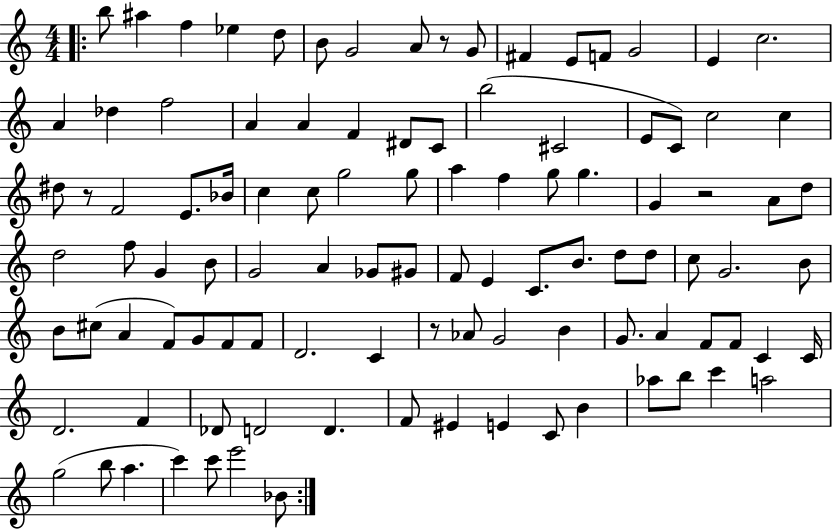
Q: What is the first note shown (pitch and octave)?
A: B5